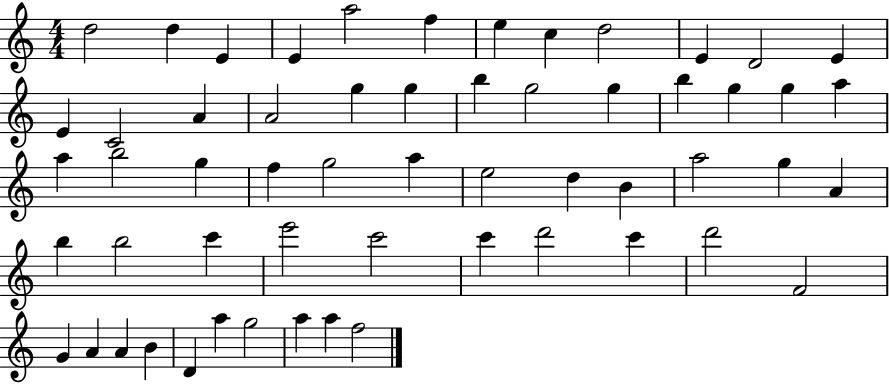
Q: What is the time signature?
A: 4/4